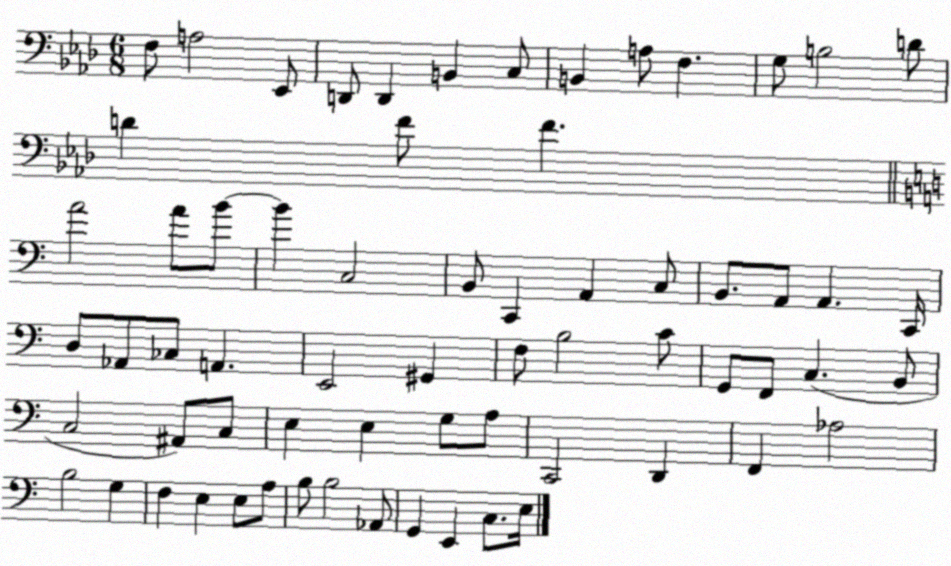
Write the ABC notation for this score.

X:1
T:
M:6/8
L:1/8
K:Ab clef=bass
F, =A,4 E,, | =D,, =D,,2 =B,,2 C, | =B,,2 =A, F,3 | G, =B,4 =D |
=D2 F F3 ||
K:C clef=bass
A4 A B- | B2 C,4 | B,, C,,2 A,,2 C, | B,,3/2 A,, A,,3 C,,/2 |
D, _A,, _C, =A,,3 | E,,4 ^G,,2 | F, B,4 C | G,, F,, (C,3 B,, |
C,4 ^A,,) C, | E,2 E,2 G, A, | C,,4 D,,2 | F,,2 _A,4 |
B,4 G,2 | F,2 E,2 E, A, | B, B,4 _A,, | G,,2 E,,2 C,3/2 E,/2 |]